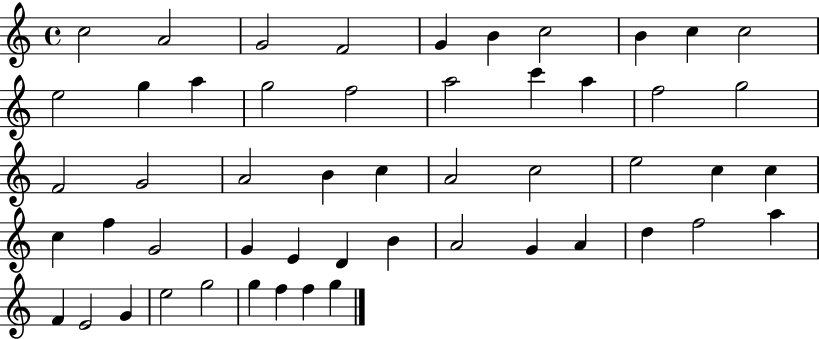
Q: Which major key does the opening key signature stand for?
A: C major